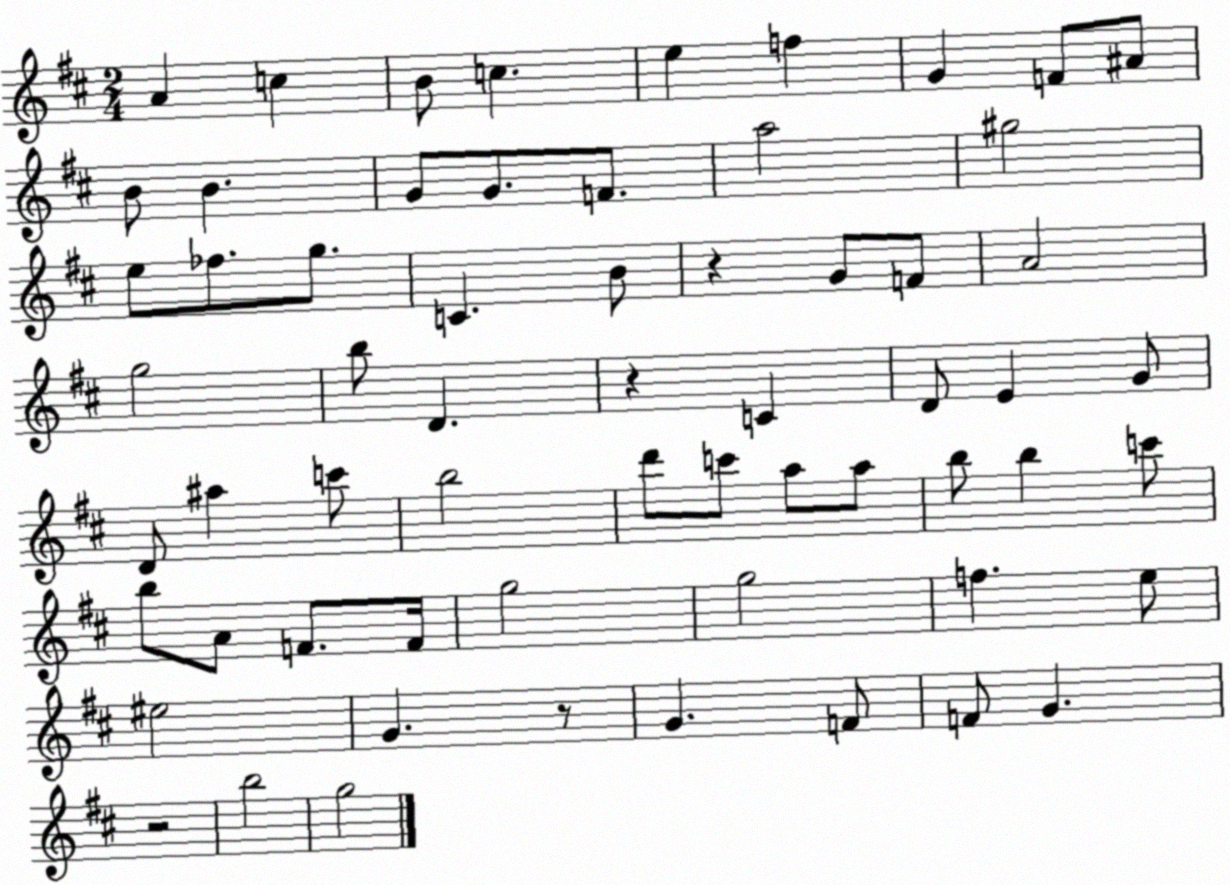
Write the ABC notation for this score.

X:1
T:
M:2/4
L:1/8
K:D
A2 =c2 | B =c3 | e2 =f2 | G2 =F ^A |
B B3 | G G3/2 =F3/2 | a4 | ^g4 |
e _f3/2 g3/2 | =C3 B | z2 G =F | A4 |
g4 | b D3 | z2 =C2 | D E2 G |
D ^a2 =c' | b4 | d' =c' a a | b b2 =c' |
b A =F3/2 =F/2 | g4 | g4 | =f3 e |
^e4 | G3 z | G3 =F | =F G3 |
z4 | b4 | g4 |]